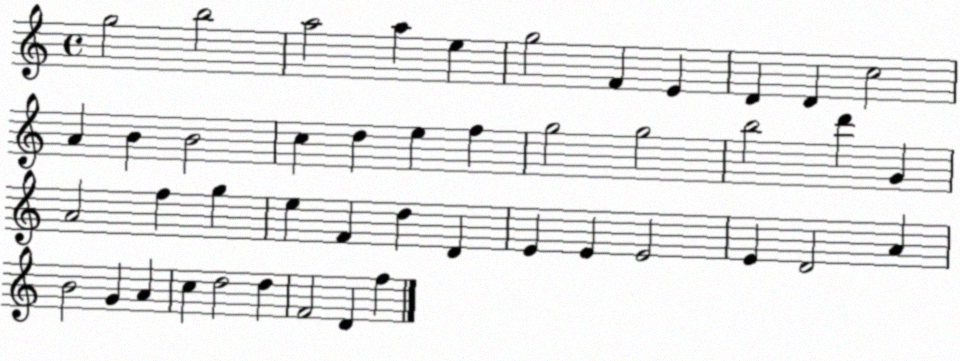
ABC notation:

X:1
T:
M:C
L:1/8
K:C
g4 b4 | a4 a2 e2 | g4 F2 E2 | D2 D2 c4 |
A2 B2 B4 | c2 d2 e2 f2 | g4 g4 | b4 d'2 G2 |
A4 f2 g2 | e2 F2 d2 D2 | E2 E2 E4 | E2 D4 A2 |
B4 G2 A2 | c2 d4 d2 | F4 D2 f2 |]